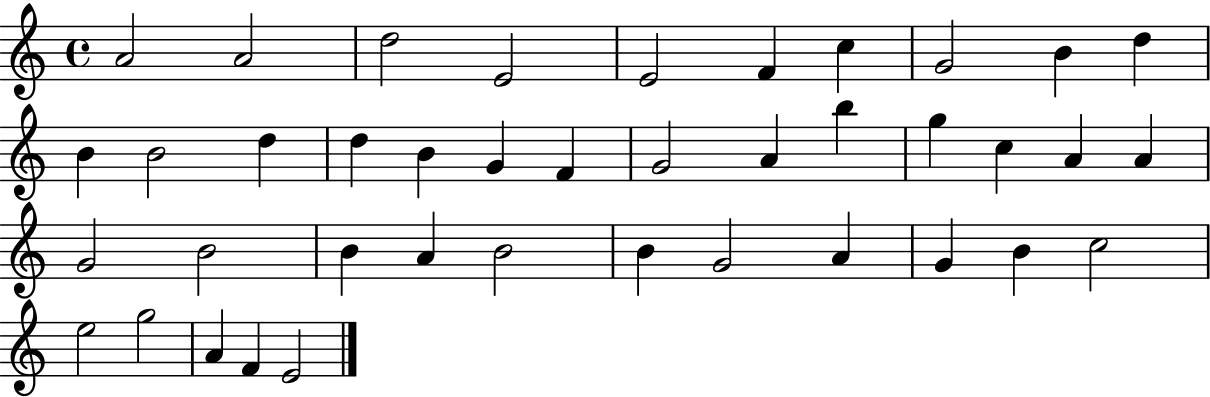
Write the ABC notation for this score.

X:1
T:
M:C
L:1/8
K:C
A4 A4 | d4 E4 | E4 F2 c2 | G4 B2 d2 |
B2 B4 d2 | d2 B2 G2 F2 | G4 A2 b2 | g2 c2 A2 A2 |
G4 B4 | B2 A2 B4 | B2 G4 A2 | G2 B2 c4 |
e4 g4 | A2 F2 E4 |]